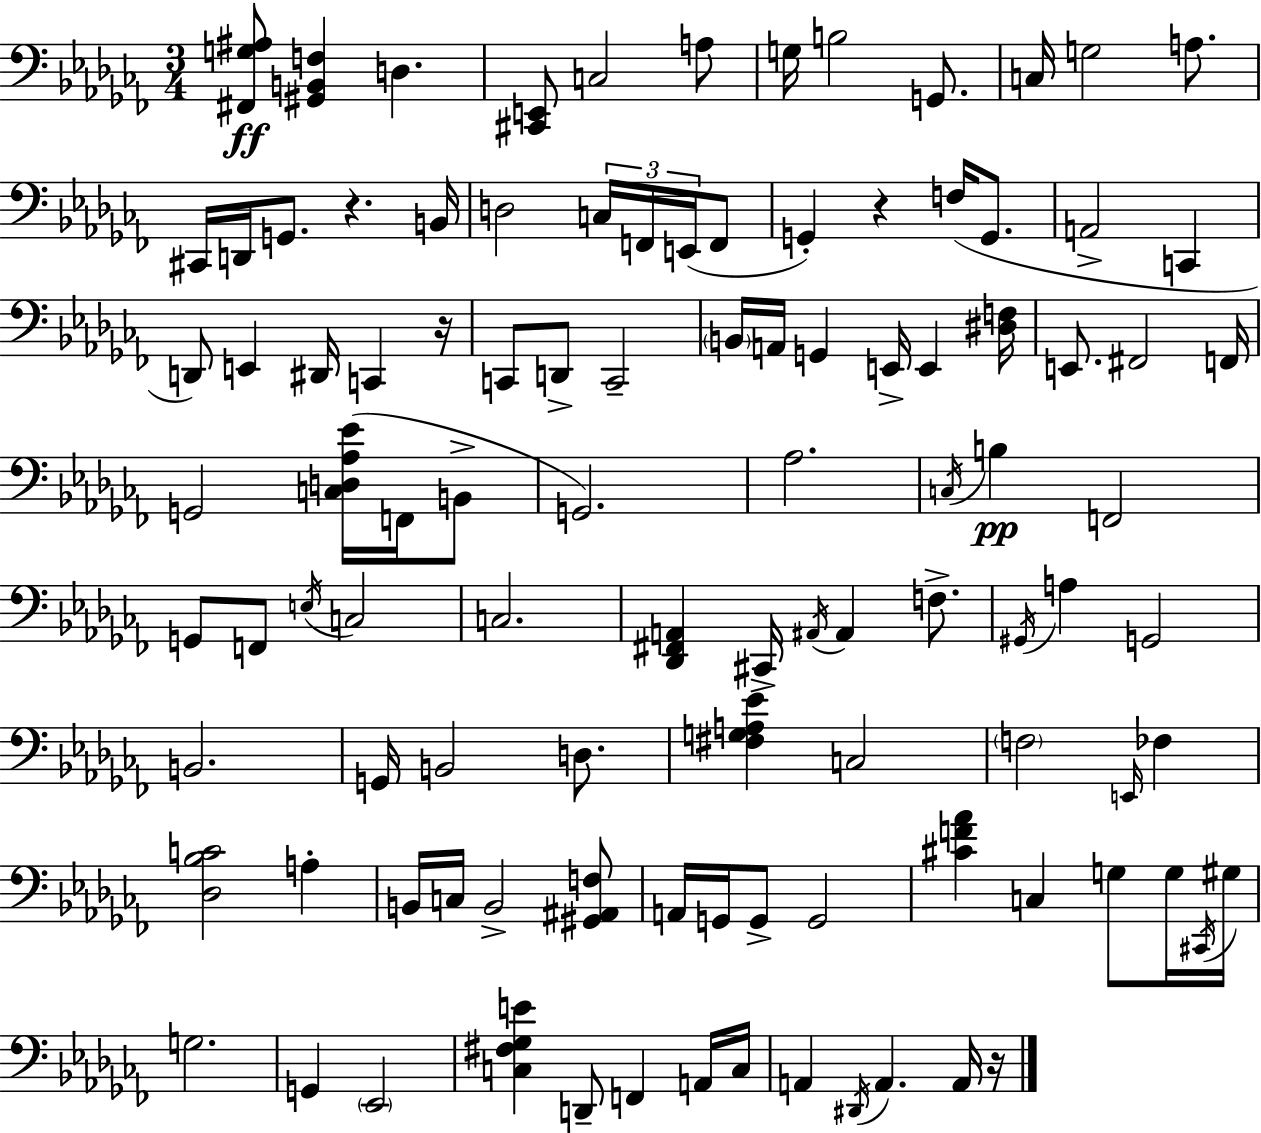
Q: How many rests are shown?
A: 4